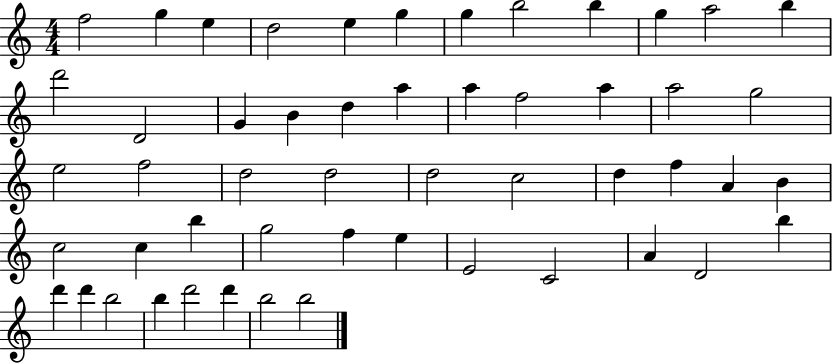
{
  \clef treble
  \numericTimeSignature
  \time 4/4
  \key c \major
  f''2 g''4 e''4 | d''2 e''4 g''4 | g''4 b''2 b''4 | g''4 a''2 b''4 | \break d'''2 d'2 | g'4 b'4 d''4 a''4 | a''4 f''2 a''4 | a''2 g''2 | \break e''2 f''2 | d''2 d''2 | d''2 c''2 | d''4 f''4 a'4 b'4 | \break c''2 c''4 b''4 | g''2 f''4 e''4 | e'2 c'2 | a'4 d'2 b''4 | \break d'''4 d'''4 b''2 | b''4 d'''2 d'''4 | b''2 b''2 | \bar "|."
}